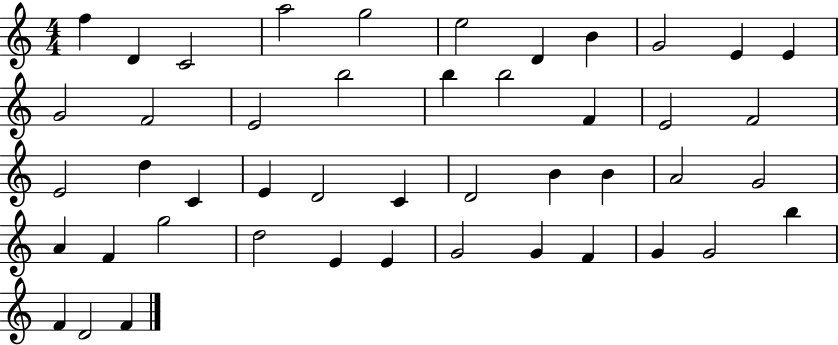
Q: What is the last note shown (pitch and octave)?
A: F4